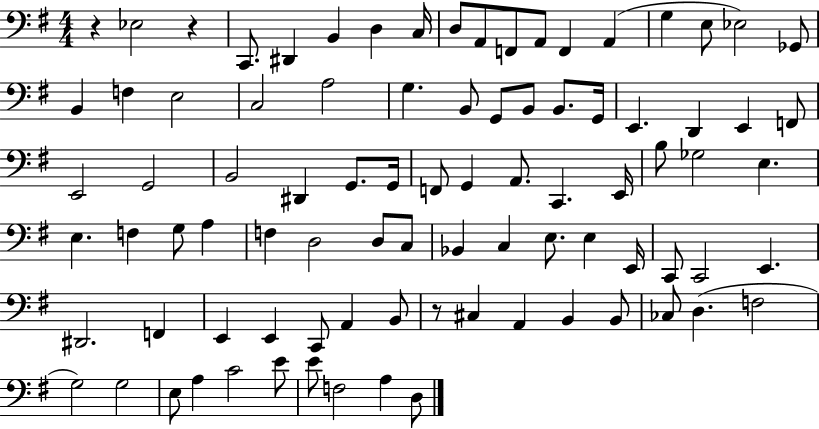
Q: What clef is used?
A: bass